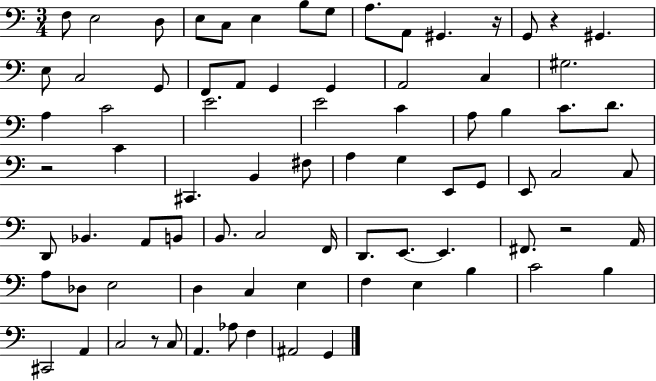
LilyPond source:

{
  \clef bass
  \numericTimeSignature
  \time 3/4
  \key c \major
  f8 e2 d8 | e8 c8 e4 b8 g8 | a8. a,8 gis,4. r16 | g,8 r4 gis,4. | \break e8 c2 g,8 | f,8 a,8 g,4 g,4 | a,2 c4 | gis2. | \break a4 c'2 | e'2. | e'2 c'4 | a8 b4 c'8. d'8. | \break r2 c'4 | cis,4. b,4 fis8 | a4 g4 e,8 g,8 | e,8 c2 c8 | \break d,8 bes,4. a,8 b,8 | b,8. c2 f,16 | d,8. e,8.~ e,4. | fis,8. r2 a,16 | \break a8 des8 e2 | d4 c4 e4 | f4 e4 b4 | c'2 b4 | \break cis,2 a,4 | c2 r8 c8 | a,4. aes8 f4 | ais,2 g,4 | \break \bar "|."
}